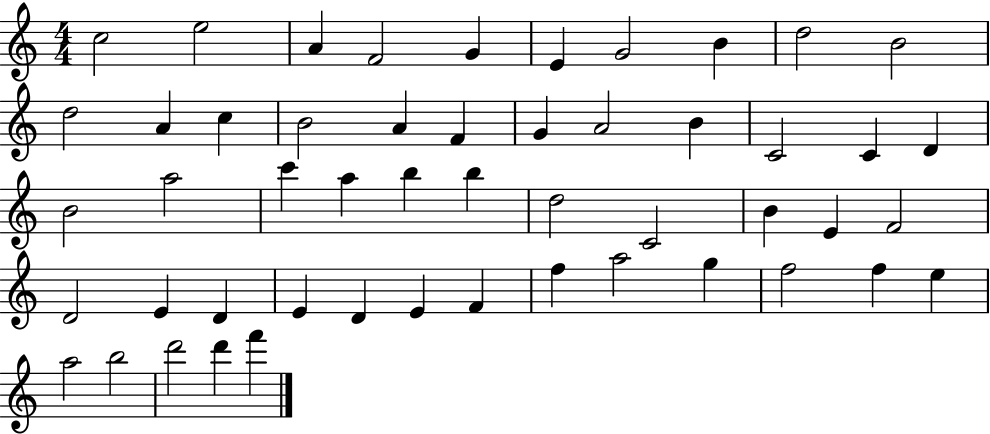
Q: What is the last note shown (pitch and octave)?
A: F6